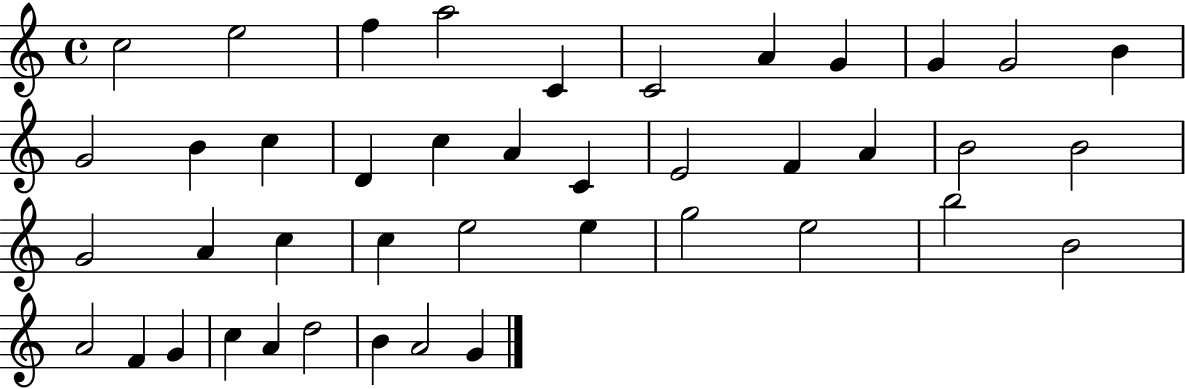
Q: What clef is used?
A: treble